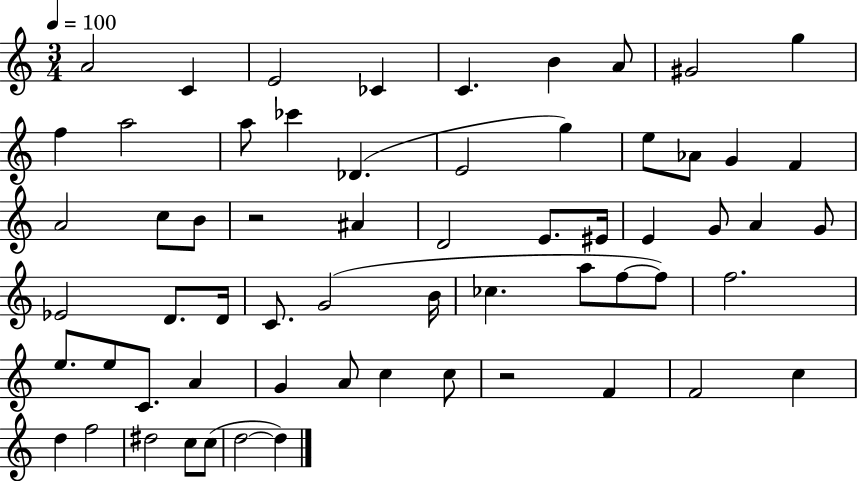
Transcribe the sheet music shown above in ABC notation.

X:1
T:
M:3/4
L:1/8
Q:1/4=100
K:C
A4 C2 | E4 _C2 | C3 B2 A | ^G4 =g2 |
f2 a4 | a _c'2 (_D3 | E4 g2) | e _A G2 F2 |
A4 c B | z4 ^A2 | D4 E3/2 ^E/2 | E2 G A2 G |
_E4 D3/2 D/2 | C3/2 (G4 B/2 | _c3 a f- f) | f6 |
e3/2 e C3/2 A2 | G2 A c2 c | z4 F2 | F4 c2 |
d2 f4 | ^d4 c (c | d4- d2) |]